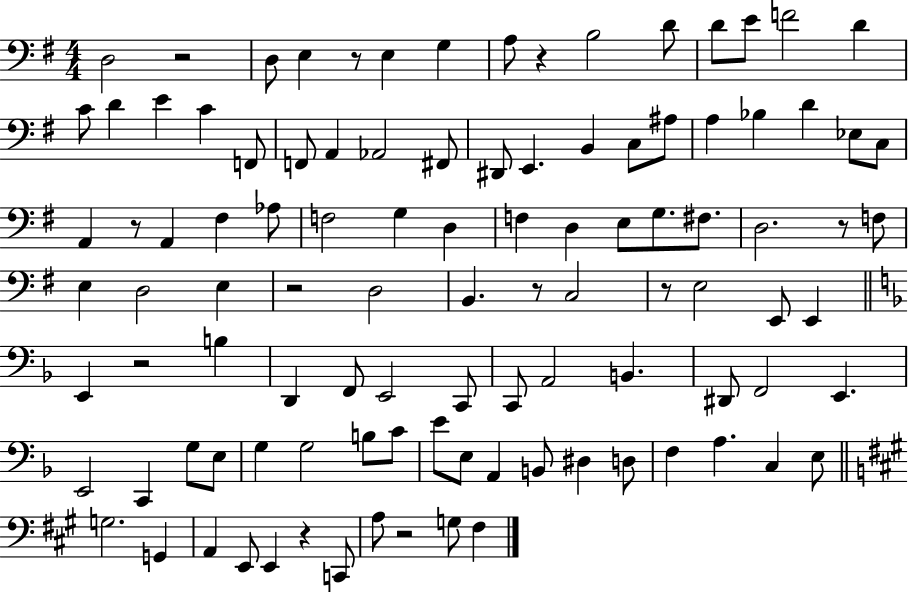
{
  \clef bass
  \numericTimeSignature
  \time 4/4
  \key g \major
  d2 r2 | d8 e4 r8 e4 g4 | a8 r4 b2 d'8 | d'8 e'8 f'2 d'4 | \break c'8 d'4 e'4 c'4 f,8 | f,8 a,4 aes,2 fis,8 | dis,8 e,4. b,4 c8 ais8 | a4 bes4 d'4 ees8 c8 | \break a,4 r8 a,4 fis4 aes8 | f2 g4 d4 | f4 d4 e8 g8. fis8. | d2. r8 f8 | \break e4 d2 e4 | r2 d2 | b,4. r8 c2 | r8 e2 e,8 e,4 | \break \bar "||" \break \key f \major e,4 r2 b4 | d,4 f,8 e,2 c,8 | c,8 a,2 b,4. | dis,8 f,2 e,4. | \break e,2 c,4 g8 e8 | g4 g2 b8 c'8 | e'8 e8 a,4 b,8 dis4 d8 | f4 a4. c4 e8 | \break \bar "||" \break \key a \major g2. g,4 | a,4 e,8 e,4 r4 c,8 | a8 r2 g8 fis4 | \bar "|."
}